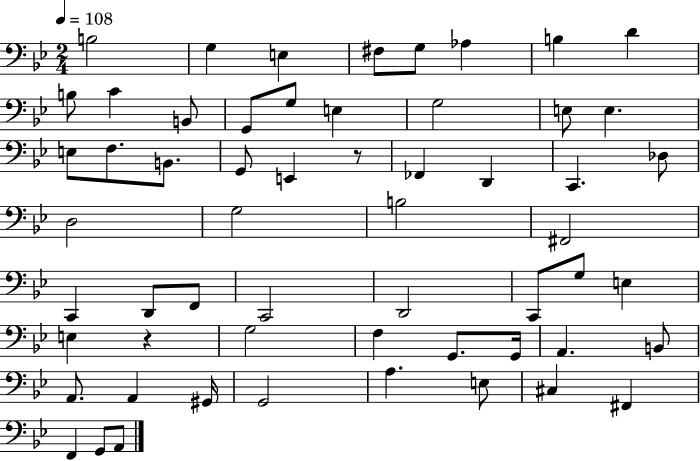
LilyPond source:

{
  \clef bass
  \numericTimeSignature
  \time 2/4
  \key bes \major
  \tempo 4 = 108
  b2 | g4 e4 | fis8 g8 aes4 | b4 d'4 | \break b8 c'4 b,8 | g,8 g8 e4 | g2 | e8 e4. | \break e8 f8. b,8. | g,8 e,4 r8 | fes,4 d,4 | c,4. des8 | \break d2 | g2 | b2 | fis,2 | \break c,4 d,8 f,8 | c,2 | d,2 | c,8 g8 e4 | \break e4 r4 | g2 | f4 g,8. g,16 | a,4. b,8 | \break a,8. a,4 gis,16 | g,2 | a4. e8 | cis4 fis,4 | \break f,4 g,8 a,8 | \bar "|."
}